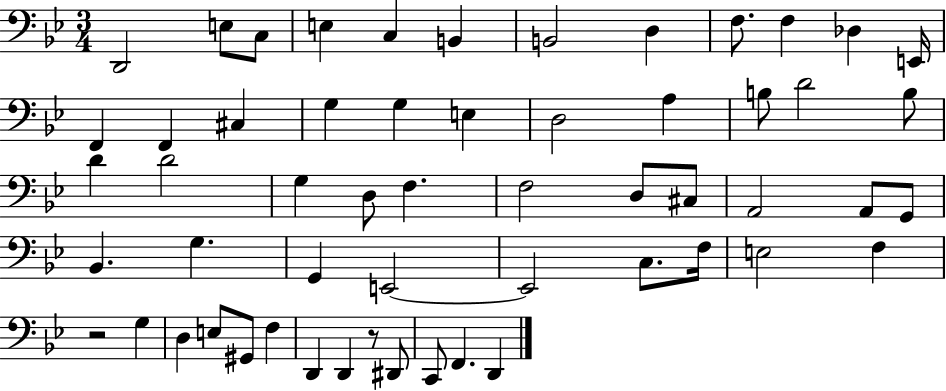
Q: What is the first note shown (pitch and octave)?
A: D2